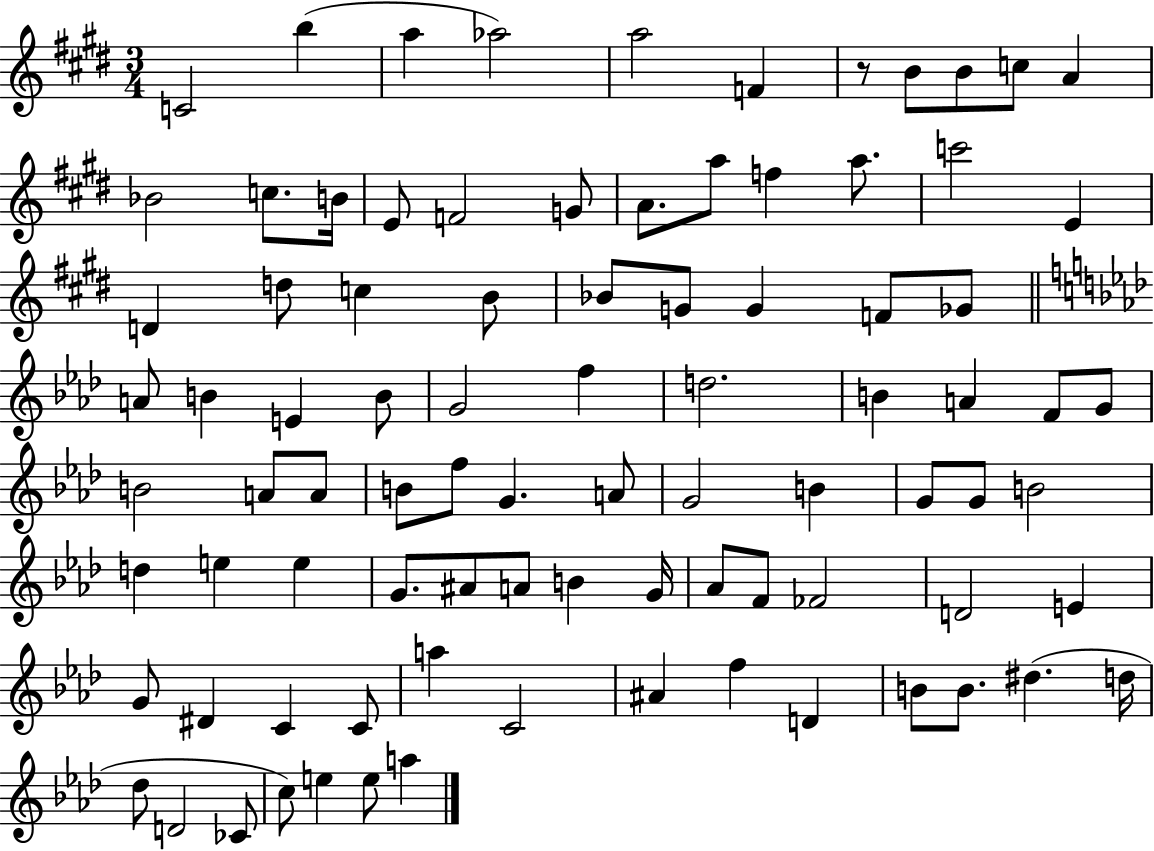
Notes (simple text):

C4/h B5/q A5/q Ab5/h A5/h F4/q R/e B4/e B4/e C5/e A4/q Bb4/h C5/e. B4/s E4/e F4/h G4/e A4/e. A5/e F5/q A5/e. C6/h E4/q D4/q D5/e C5/q B4/e Bb4/e G4/e G4/q F4/e Gb4/e A4/e B4/q E4/q B4/e G4/h F5/q D5/h. B4/q A4/q F4/e G4/e B4/h A4/e A4/e B4/e F5/e G4/q. A4/e G4/h B4/q G4/e G4/e B4/h D5/q E5/q E5/q G4/e. A#4/e A4/e B4/q G4/s Ab4/e F4/e Fb4/h D4/h E4/q G4/e D#4/q C4/q C4/e A5/q C4/h A#4/q F5/q D4/q B4/e B4/e. D#5/q. D5/s Db5/e D4/h Cb4/e C5/e E5/q E5/e A5/q